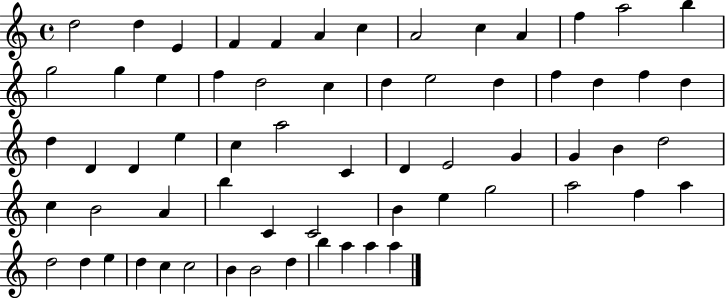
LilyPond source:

{
  \clef treble
  \time 4/4
  \defaultTimeSignature
  \key c \major
  d''2 d''4 e'4 | f'4 f'4 a'4 c''4 | a'2 c''4 a'4 | f''4 a''2 b''4 | \break g''2 g''4 e''4 | f''4 d''2 c''4 | d''4 e''2 d''4 | f''4 d''4 f''4 d''4 | \break d''4 d'4 d'4 e''4 | c''4 a''2 c'4 | d'4 e'2 g'4 | g'4 b'4 d''2 | \break c''4 b'2 a'4 | b''4 c'4 c'2 | b'4 e''4 g''2 | a''2 f''4 a''4 | \break d''2 d''4 e''4 | d''4 c''4 c''2 | b'4 b'2 d''4 | b''4 a''4 a''4 a''4 | \break \bar "|."
}